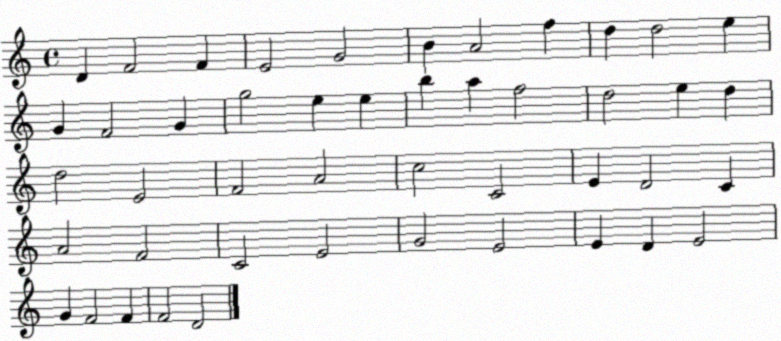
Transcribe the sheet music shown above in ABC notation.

X:1
T:
M:C
L:1/8
K:C
D2 F4 F2 | E4 G4 | B2 A4 f2 | d2 d4 e2 |
G2 F4 G2 | g4 e2 e2 | b2 a2 f4 | d4 e2 d2 |
d4 E4 | F4 A4 | c4 C4 | E2 D4 C2 |
A4 F4 | C4 E4 | G4 E4 | E2 D2 E4 |
G2 F4 F2 | F4 D4 |]